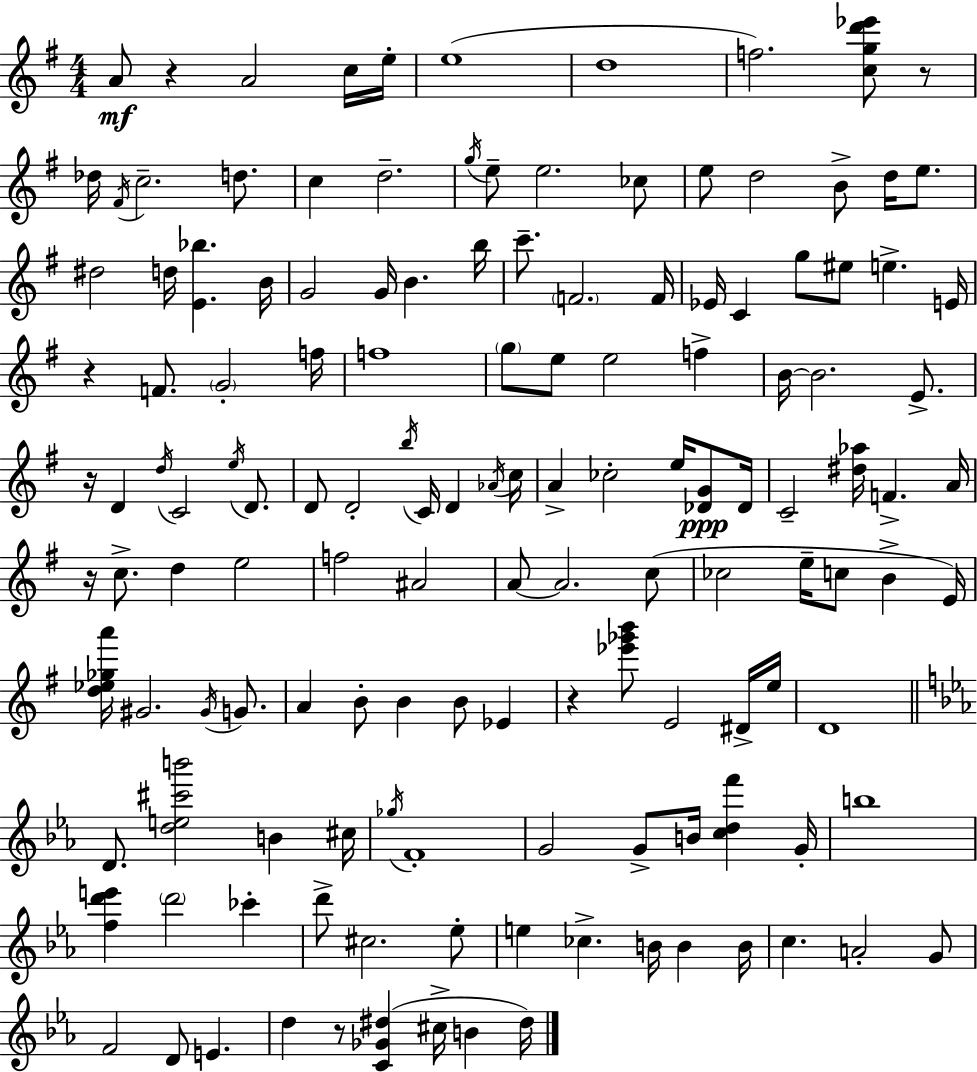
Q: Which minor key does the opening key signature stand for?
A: E minor